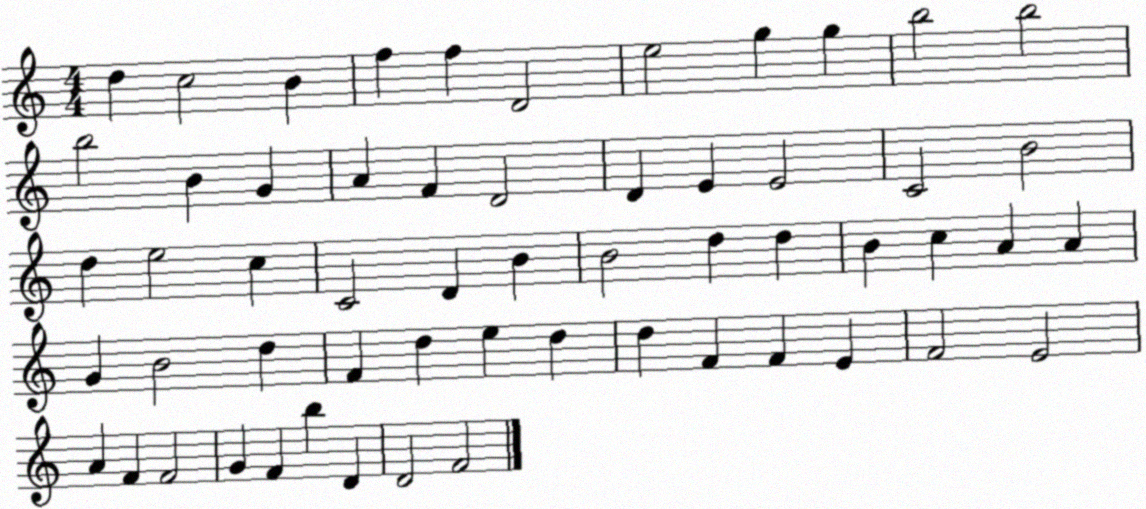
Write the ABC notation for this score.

X:1
T:
M:4/4
L:1/8
K:C
d2 c4 B2 | f2 f2 D4 | e4 g2 g2 | b4 b4 |
b4 B2 G2 | A2 F2 D4 | D2 E2 E4 | C4 B4 |
d2 e4 c2 | C4 D2 B2 | B4 d2 d2 | B2 c2 A2 A2 |
G2 B4 d2 | F2 d2 e2 d2 | d2 F2 F2 E2 | F4 E4 |
A2 F2 F4 | G2 F2 b2 D2 | D4 F4 |]